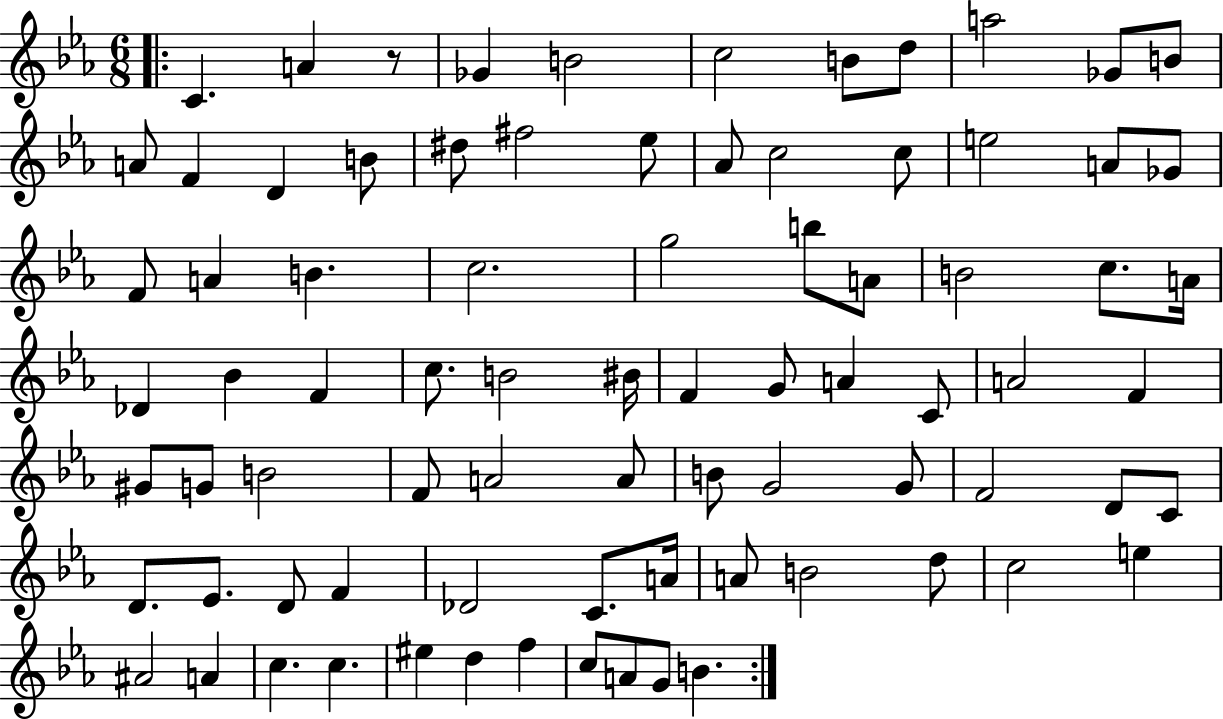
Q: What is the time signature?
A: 6/8